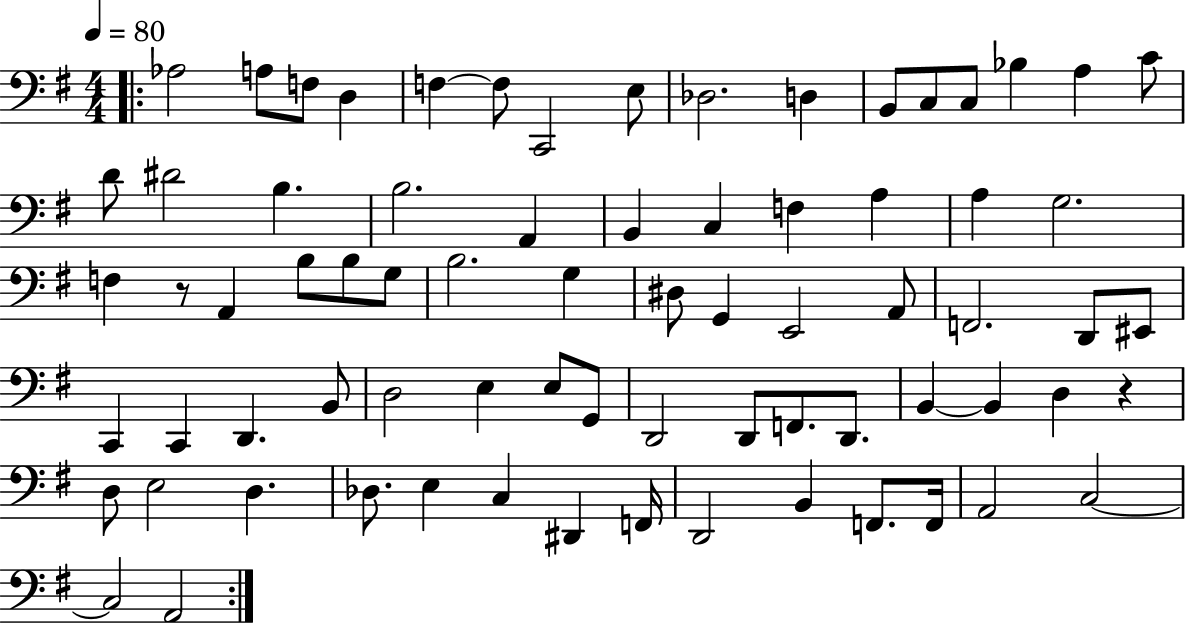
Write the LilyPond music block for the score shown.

{
  \clef bass
  \numericTimeSignature
  \time 4/4
  \key g \major
  \tempo 4 = 80
  \repeat volta 2 { \bar ".|:" aes2 a8 f8 d4 | f4~ f8 c,2 e8 | des2. d4 | b,8 c8 c8 bes4 a4 c'8 | \break d'8 dis'2 b4. | b2. a,4 | b,4 c4 f4 a4 | a4 g2. | \break f4 r8 a,4 b8 b8 g8 | b2. g4 | dis8 g,4 e,2 a,8 | f,2. d,8 eis,8 | \break c,4 c,4 d,4. b,8 | d2 e4 e8 g,8 | d,2 d,8 f,8. d,8. | b,4~ b,4 d4 r4 | \break d8 e2 d4. | des8. e4 c4 dis,4 f,16 | d,2 b,4 f,8. f,16 | a,2 c2~ | \break c2 a,2 | }
}